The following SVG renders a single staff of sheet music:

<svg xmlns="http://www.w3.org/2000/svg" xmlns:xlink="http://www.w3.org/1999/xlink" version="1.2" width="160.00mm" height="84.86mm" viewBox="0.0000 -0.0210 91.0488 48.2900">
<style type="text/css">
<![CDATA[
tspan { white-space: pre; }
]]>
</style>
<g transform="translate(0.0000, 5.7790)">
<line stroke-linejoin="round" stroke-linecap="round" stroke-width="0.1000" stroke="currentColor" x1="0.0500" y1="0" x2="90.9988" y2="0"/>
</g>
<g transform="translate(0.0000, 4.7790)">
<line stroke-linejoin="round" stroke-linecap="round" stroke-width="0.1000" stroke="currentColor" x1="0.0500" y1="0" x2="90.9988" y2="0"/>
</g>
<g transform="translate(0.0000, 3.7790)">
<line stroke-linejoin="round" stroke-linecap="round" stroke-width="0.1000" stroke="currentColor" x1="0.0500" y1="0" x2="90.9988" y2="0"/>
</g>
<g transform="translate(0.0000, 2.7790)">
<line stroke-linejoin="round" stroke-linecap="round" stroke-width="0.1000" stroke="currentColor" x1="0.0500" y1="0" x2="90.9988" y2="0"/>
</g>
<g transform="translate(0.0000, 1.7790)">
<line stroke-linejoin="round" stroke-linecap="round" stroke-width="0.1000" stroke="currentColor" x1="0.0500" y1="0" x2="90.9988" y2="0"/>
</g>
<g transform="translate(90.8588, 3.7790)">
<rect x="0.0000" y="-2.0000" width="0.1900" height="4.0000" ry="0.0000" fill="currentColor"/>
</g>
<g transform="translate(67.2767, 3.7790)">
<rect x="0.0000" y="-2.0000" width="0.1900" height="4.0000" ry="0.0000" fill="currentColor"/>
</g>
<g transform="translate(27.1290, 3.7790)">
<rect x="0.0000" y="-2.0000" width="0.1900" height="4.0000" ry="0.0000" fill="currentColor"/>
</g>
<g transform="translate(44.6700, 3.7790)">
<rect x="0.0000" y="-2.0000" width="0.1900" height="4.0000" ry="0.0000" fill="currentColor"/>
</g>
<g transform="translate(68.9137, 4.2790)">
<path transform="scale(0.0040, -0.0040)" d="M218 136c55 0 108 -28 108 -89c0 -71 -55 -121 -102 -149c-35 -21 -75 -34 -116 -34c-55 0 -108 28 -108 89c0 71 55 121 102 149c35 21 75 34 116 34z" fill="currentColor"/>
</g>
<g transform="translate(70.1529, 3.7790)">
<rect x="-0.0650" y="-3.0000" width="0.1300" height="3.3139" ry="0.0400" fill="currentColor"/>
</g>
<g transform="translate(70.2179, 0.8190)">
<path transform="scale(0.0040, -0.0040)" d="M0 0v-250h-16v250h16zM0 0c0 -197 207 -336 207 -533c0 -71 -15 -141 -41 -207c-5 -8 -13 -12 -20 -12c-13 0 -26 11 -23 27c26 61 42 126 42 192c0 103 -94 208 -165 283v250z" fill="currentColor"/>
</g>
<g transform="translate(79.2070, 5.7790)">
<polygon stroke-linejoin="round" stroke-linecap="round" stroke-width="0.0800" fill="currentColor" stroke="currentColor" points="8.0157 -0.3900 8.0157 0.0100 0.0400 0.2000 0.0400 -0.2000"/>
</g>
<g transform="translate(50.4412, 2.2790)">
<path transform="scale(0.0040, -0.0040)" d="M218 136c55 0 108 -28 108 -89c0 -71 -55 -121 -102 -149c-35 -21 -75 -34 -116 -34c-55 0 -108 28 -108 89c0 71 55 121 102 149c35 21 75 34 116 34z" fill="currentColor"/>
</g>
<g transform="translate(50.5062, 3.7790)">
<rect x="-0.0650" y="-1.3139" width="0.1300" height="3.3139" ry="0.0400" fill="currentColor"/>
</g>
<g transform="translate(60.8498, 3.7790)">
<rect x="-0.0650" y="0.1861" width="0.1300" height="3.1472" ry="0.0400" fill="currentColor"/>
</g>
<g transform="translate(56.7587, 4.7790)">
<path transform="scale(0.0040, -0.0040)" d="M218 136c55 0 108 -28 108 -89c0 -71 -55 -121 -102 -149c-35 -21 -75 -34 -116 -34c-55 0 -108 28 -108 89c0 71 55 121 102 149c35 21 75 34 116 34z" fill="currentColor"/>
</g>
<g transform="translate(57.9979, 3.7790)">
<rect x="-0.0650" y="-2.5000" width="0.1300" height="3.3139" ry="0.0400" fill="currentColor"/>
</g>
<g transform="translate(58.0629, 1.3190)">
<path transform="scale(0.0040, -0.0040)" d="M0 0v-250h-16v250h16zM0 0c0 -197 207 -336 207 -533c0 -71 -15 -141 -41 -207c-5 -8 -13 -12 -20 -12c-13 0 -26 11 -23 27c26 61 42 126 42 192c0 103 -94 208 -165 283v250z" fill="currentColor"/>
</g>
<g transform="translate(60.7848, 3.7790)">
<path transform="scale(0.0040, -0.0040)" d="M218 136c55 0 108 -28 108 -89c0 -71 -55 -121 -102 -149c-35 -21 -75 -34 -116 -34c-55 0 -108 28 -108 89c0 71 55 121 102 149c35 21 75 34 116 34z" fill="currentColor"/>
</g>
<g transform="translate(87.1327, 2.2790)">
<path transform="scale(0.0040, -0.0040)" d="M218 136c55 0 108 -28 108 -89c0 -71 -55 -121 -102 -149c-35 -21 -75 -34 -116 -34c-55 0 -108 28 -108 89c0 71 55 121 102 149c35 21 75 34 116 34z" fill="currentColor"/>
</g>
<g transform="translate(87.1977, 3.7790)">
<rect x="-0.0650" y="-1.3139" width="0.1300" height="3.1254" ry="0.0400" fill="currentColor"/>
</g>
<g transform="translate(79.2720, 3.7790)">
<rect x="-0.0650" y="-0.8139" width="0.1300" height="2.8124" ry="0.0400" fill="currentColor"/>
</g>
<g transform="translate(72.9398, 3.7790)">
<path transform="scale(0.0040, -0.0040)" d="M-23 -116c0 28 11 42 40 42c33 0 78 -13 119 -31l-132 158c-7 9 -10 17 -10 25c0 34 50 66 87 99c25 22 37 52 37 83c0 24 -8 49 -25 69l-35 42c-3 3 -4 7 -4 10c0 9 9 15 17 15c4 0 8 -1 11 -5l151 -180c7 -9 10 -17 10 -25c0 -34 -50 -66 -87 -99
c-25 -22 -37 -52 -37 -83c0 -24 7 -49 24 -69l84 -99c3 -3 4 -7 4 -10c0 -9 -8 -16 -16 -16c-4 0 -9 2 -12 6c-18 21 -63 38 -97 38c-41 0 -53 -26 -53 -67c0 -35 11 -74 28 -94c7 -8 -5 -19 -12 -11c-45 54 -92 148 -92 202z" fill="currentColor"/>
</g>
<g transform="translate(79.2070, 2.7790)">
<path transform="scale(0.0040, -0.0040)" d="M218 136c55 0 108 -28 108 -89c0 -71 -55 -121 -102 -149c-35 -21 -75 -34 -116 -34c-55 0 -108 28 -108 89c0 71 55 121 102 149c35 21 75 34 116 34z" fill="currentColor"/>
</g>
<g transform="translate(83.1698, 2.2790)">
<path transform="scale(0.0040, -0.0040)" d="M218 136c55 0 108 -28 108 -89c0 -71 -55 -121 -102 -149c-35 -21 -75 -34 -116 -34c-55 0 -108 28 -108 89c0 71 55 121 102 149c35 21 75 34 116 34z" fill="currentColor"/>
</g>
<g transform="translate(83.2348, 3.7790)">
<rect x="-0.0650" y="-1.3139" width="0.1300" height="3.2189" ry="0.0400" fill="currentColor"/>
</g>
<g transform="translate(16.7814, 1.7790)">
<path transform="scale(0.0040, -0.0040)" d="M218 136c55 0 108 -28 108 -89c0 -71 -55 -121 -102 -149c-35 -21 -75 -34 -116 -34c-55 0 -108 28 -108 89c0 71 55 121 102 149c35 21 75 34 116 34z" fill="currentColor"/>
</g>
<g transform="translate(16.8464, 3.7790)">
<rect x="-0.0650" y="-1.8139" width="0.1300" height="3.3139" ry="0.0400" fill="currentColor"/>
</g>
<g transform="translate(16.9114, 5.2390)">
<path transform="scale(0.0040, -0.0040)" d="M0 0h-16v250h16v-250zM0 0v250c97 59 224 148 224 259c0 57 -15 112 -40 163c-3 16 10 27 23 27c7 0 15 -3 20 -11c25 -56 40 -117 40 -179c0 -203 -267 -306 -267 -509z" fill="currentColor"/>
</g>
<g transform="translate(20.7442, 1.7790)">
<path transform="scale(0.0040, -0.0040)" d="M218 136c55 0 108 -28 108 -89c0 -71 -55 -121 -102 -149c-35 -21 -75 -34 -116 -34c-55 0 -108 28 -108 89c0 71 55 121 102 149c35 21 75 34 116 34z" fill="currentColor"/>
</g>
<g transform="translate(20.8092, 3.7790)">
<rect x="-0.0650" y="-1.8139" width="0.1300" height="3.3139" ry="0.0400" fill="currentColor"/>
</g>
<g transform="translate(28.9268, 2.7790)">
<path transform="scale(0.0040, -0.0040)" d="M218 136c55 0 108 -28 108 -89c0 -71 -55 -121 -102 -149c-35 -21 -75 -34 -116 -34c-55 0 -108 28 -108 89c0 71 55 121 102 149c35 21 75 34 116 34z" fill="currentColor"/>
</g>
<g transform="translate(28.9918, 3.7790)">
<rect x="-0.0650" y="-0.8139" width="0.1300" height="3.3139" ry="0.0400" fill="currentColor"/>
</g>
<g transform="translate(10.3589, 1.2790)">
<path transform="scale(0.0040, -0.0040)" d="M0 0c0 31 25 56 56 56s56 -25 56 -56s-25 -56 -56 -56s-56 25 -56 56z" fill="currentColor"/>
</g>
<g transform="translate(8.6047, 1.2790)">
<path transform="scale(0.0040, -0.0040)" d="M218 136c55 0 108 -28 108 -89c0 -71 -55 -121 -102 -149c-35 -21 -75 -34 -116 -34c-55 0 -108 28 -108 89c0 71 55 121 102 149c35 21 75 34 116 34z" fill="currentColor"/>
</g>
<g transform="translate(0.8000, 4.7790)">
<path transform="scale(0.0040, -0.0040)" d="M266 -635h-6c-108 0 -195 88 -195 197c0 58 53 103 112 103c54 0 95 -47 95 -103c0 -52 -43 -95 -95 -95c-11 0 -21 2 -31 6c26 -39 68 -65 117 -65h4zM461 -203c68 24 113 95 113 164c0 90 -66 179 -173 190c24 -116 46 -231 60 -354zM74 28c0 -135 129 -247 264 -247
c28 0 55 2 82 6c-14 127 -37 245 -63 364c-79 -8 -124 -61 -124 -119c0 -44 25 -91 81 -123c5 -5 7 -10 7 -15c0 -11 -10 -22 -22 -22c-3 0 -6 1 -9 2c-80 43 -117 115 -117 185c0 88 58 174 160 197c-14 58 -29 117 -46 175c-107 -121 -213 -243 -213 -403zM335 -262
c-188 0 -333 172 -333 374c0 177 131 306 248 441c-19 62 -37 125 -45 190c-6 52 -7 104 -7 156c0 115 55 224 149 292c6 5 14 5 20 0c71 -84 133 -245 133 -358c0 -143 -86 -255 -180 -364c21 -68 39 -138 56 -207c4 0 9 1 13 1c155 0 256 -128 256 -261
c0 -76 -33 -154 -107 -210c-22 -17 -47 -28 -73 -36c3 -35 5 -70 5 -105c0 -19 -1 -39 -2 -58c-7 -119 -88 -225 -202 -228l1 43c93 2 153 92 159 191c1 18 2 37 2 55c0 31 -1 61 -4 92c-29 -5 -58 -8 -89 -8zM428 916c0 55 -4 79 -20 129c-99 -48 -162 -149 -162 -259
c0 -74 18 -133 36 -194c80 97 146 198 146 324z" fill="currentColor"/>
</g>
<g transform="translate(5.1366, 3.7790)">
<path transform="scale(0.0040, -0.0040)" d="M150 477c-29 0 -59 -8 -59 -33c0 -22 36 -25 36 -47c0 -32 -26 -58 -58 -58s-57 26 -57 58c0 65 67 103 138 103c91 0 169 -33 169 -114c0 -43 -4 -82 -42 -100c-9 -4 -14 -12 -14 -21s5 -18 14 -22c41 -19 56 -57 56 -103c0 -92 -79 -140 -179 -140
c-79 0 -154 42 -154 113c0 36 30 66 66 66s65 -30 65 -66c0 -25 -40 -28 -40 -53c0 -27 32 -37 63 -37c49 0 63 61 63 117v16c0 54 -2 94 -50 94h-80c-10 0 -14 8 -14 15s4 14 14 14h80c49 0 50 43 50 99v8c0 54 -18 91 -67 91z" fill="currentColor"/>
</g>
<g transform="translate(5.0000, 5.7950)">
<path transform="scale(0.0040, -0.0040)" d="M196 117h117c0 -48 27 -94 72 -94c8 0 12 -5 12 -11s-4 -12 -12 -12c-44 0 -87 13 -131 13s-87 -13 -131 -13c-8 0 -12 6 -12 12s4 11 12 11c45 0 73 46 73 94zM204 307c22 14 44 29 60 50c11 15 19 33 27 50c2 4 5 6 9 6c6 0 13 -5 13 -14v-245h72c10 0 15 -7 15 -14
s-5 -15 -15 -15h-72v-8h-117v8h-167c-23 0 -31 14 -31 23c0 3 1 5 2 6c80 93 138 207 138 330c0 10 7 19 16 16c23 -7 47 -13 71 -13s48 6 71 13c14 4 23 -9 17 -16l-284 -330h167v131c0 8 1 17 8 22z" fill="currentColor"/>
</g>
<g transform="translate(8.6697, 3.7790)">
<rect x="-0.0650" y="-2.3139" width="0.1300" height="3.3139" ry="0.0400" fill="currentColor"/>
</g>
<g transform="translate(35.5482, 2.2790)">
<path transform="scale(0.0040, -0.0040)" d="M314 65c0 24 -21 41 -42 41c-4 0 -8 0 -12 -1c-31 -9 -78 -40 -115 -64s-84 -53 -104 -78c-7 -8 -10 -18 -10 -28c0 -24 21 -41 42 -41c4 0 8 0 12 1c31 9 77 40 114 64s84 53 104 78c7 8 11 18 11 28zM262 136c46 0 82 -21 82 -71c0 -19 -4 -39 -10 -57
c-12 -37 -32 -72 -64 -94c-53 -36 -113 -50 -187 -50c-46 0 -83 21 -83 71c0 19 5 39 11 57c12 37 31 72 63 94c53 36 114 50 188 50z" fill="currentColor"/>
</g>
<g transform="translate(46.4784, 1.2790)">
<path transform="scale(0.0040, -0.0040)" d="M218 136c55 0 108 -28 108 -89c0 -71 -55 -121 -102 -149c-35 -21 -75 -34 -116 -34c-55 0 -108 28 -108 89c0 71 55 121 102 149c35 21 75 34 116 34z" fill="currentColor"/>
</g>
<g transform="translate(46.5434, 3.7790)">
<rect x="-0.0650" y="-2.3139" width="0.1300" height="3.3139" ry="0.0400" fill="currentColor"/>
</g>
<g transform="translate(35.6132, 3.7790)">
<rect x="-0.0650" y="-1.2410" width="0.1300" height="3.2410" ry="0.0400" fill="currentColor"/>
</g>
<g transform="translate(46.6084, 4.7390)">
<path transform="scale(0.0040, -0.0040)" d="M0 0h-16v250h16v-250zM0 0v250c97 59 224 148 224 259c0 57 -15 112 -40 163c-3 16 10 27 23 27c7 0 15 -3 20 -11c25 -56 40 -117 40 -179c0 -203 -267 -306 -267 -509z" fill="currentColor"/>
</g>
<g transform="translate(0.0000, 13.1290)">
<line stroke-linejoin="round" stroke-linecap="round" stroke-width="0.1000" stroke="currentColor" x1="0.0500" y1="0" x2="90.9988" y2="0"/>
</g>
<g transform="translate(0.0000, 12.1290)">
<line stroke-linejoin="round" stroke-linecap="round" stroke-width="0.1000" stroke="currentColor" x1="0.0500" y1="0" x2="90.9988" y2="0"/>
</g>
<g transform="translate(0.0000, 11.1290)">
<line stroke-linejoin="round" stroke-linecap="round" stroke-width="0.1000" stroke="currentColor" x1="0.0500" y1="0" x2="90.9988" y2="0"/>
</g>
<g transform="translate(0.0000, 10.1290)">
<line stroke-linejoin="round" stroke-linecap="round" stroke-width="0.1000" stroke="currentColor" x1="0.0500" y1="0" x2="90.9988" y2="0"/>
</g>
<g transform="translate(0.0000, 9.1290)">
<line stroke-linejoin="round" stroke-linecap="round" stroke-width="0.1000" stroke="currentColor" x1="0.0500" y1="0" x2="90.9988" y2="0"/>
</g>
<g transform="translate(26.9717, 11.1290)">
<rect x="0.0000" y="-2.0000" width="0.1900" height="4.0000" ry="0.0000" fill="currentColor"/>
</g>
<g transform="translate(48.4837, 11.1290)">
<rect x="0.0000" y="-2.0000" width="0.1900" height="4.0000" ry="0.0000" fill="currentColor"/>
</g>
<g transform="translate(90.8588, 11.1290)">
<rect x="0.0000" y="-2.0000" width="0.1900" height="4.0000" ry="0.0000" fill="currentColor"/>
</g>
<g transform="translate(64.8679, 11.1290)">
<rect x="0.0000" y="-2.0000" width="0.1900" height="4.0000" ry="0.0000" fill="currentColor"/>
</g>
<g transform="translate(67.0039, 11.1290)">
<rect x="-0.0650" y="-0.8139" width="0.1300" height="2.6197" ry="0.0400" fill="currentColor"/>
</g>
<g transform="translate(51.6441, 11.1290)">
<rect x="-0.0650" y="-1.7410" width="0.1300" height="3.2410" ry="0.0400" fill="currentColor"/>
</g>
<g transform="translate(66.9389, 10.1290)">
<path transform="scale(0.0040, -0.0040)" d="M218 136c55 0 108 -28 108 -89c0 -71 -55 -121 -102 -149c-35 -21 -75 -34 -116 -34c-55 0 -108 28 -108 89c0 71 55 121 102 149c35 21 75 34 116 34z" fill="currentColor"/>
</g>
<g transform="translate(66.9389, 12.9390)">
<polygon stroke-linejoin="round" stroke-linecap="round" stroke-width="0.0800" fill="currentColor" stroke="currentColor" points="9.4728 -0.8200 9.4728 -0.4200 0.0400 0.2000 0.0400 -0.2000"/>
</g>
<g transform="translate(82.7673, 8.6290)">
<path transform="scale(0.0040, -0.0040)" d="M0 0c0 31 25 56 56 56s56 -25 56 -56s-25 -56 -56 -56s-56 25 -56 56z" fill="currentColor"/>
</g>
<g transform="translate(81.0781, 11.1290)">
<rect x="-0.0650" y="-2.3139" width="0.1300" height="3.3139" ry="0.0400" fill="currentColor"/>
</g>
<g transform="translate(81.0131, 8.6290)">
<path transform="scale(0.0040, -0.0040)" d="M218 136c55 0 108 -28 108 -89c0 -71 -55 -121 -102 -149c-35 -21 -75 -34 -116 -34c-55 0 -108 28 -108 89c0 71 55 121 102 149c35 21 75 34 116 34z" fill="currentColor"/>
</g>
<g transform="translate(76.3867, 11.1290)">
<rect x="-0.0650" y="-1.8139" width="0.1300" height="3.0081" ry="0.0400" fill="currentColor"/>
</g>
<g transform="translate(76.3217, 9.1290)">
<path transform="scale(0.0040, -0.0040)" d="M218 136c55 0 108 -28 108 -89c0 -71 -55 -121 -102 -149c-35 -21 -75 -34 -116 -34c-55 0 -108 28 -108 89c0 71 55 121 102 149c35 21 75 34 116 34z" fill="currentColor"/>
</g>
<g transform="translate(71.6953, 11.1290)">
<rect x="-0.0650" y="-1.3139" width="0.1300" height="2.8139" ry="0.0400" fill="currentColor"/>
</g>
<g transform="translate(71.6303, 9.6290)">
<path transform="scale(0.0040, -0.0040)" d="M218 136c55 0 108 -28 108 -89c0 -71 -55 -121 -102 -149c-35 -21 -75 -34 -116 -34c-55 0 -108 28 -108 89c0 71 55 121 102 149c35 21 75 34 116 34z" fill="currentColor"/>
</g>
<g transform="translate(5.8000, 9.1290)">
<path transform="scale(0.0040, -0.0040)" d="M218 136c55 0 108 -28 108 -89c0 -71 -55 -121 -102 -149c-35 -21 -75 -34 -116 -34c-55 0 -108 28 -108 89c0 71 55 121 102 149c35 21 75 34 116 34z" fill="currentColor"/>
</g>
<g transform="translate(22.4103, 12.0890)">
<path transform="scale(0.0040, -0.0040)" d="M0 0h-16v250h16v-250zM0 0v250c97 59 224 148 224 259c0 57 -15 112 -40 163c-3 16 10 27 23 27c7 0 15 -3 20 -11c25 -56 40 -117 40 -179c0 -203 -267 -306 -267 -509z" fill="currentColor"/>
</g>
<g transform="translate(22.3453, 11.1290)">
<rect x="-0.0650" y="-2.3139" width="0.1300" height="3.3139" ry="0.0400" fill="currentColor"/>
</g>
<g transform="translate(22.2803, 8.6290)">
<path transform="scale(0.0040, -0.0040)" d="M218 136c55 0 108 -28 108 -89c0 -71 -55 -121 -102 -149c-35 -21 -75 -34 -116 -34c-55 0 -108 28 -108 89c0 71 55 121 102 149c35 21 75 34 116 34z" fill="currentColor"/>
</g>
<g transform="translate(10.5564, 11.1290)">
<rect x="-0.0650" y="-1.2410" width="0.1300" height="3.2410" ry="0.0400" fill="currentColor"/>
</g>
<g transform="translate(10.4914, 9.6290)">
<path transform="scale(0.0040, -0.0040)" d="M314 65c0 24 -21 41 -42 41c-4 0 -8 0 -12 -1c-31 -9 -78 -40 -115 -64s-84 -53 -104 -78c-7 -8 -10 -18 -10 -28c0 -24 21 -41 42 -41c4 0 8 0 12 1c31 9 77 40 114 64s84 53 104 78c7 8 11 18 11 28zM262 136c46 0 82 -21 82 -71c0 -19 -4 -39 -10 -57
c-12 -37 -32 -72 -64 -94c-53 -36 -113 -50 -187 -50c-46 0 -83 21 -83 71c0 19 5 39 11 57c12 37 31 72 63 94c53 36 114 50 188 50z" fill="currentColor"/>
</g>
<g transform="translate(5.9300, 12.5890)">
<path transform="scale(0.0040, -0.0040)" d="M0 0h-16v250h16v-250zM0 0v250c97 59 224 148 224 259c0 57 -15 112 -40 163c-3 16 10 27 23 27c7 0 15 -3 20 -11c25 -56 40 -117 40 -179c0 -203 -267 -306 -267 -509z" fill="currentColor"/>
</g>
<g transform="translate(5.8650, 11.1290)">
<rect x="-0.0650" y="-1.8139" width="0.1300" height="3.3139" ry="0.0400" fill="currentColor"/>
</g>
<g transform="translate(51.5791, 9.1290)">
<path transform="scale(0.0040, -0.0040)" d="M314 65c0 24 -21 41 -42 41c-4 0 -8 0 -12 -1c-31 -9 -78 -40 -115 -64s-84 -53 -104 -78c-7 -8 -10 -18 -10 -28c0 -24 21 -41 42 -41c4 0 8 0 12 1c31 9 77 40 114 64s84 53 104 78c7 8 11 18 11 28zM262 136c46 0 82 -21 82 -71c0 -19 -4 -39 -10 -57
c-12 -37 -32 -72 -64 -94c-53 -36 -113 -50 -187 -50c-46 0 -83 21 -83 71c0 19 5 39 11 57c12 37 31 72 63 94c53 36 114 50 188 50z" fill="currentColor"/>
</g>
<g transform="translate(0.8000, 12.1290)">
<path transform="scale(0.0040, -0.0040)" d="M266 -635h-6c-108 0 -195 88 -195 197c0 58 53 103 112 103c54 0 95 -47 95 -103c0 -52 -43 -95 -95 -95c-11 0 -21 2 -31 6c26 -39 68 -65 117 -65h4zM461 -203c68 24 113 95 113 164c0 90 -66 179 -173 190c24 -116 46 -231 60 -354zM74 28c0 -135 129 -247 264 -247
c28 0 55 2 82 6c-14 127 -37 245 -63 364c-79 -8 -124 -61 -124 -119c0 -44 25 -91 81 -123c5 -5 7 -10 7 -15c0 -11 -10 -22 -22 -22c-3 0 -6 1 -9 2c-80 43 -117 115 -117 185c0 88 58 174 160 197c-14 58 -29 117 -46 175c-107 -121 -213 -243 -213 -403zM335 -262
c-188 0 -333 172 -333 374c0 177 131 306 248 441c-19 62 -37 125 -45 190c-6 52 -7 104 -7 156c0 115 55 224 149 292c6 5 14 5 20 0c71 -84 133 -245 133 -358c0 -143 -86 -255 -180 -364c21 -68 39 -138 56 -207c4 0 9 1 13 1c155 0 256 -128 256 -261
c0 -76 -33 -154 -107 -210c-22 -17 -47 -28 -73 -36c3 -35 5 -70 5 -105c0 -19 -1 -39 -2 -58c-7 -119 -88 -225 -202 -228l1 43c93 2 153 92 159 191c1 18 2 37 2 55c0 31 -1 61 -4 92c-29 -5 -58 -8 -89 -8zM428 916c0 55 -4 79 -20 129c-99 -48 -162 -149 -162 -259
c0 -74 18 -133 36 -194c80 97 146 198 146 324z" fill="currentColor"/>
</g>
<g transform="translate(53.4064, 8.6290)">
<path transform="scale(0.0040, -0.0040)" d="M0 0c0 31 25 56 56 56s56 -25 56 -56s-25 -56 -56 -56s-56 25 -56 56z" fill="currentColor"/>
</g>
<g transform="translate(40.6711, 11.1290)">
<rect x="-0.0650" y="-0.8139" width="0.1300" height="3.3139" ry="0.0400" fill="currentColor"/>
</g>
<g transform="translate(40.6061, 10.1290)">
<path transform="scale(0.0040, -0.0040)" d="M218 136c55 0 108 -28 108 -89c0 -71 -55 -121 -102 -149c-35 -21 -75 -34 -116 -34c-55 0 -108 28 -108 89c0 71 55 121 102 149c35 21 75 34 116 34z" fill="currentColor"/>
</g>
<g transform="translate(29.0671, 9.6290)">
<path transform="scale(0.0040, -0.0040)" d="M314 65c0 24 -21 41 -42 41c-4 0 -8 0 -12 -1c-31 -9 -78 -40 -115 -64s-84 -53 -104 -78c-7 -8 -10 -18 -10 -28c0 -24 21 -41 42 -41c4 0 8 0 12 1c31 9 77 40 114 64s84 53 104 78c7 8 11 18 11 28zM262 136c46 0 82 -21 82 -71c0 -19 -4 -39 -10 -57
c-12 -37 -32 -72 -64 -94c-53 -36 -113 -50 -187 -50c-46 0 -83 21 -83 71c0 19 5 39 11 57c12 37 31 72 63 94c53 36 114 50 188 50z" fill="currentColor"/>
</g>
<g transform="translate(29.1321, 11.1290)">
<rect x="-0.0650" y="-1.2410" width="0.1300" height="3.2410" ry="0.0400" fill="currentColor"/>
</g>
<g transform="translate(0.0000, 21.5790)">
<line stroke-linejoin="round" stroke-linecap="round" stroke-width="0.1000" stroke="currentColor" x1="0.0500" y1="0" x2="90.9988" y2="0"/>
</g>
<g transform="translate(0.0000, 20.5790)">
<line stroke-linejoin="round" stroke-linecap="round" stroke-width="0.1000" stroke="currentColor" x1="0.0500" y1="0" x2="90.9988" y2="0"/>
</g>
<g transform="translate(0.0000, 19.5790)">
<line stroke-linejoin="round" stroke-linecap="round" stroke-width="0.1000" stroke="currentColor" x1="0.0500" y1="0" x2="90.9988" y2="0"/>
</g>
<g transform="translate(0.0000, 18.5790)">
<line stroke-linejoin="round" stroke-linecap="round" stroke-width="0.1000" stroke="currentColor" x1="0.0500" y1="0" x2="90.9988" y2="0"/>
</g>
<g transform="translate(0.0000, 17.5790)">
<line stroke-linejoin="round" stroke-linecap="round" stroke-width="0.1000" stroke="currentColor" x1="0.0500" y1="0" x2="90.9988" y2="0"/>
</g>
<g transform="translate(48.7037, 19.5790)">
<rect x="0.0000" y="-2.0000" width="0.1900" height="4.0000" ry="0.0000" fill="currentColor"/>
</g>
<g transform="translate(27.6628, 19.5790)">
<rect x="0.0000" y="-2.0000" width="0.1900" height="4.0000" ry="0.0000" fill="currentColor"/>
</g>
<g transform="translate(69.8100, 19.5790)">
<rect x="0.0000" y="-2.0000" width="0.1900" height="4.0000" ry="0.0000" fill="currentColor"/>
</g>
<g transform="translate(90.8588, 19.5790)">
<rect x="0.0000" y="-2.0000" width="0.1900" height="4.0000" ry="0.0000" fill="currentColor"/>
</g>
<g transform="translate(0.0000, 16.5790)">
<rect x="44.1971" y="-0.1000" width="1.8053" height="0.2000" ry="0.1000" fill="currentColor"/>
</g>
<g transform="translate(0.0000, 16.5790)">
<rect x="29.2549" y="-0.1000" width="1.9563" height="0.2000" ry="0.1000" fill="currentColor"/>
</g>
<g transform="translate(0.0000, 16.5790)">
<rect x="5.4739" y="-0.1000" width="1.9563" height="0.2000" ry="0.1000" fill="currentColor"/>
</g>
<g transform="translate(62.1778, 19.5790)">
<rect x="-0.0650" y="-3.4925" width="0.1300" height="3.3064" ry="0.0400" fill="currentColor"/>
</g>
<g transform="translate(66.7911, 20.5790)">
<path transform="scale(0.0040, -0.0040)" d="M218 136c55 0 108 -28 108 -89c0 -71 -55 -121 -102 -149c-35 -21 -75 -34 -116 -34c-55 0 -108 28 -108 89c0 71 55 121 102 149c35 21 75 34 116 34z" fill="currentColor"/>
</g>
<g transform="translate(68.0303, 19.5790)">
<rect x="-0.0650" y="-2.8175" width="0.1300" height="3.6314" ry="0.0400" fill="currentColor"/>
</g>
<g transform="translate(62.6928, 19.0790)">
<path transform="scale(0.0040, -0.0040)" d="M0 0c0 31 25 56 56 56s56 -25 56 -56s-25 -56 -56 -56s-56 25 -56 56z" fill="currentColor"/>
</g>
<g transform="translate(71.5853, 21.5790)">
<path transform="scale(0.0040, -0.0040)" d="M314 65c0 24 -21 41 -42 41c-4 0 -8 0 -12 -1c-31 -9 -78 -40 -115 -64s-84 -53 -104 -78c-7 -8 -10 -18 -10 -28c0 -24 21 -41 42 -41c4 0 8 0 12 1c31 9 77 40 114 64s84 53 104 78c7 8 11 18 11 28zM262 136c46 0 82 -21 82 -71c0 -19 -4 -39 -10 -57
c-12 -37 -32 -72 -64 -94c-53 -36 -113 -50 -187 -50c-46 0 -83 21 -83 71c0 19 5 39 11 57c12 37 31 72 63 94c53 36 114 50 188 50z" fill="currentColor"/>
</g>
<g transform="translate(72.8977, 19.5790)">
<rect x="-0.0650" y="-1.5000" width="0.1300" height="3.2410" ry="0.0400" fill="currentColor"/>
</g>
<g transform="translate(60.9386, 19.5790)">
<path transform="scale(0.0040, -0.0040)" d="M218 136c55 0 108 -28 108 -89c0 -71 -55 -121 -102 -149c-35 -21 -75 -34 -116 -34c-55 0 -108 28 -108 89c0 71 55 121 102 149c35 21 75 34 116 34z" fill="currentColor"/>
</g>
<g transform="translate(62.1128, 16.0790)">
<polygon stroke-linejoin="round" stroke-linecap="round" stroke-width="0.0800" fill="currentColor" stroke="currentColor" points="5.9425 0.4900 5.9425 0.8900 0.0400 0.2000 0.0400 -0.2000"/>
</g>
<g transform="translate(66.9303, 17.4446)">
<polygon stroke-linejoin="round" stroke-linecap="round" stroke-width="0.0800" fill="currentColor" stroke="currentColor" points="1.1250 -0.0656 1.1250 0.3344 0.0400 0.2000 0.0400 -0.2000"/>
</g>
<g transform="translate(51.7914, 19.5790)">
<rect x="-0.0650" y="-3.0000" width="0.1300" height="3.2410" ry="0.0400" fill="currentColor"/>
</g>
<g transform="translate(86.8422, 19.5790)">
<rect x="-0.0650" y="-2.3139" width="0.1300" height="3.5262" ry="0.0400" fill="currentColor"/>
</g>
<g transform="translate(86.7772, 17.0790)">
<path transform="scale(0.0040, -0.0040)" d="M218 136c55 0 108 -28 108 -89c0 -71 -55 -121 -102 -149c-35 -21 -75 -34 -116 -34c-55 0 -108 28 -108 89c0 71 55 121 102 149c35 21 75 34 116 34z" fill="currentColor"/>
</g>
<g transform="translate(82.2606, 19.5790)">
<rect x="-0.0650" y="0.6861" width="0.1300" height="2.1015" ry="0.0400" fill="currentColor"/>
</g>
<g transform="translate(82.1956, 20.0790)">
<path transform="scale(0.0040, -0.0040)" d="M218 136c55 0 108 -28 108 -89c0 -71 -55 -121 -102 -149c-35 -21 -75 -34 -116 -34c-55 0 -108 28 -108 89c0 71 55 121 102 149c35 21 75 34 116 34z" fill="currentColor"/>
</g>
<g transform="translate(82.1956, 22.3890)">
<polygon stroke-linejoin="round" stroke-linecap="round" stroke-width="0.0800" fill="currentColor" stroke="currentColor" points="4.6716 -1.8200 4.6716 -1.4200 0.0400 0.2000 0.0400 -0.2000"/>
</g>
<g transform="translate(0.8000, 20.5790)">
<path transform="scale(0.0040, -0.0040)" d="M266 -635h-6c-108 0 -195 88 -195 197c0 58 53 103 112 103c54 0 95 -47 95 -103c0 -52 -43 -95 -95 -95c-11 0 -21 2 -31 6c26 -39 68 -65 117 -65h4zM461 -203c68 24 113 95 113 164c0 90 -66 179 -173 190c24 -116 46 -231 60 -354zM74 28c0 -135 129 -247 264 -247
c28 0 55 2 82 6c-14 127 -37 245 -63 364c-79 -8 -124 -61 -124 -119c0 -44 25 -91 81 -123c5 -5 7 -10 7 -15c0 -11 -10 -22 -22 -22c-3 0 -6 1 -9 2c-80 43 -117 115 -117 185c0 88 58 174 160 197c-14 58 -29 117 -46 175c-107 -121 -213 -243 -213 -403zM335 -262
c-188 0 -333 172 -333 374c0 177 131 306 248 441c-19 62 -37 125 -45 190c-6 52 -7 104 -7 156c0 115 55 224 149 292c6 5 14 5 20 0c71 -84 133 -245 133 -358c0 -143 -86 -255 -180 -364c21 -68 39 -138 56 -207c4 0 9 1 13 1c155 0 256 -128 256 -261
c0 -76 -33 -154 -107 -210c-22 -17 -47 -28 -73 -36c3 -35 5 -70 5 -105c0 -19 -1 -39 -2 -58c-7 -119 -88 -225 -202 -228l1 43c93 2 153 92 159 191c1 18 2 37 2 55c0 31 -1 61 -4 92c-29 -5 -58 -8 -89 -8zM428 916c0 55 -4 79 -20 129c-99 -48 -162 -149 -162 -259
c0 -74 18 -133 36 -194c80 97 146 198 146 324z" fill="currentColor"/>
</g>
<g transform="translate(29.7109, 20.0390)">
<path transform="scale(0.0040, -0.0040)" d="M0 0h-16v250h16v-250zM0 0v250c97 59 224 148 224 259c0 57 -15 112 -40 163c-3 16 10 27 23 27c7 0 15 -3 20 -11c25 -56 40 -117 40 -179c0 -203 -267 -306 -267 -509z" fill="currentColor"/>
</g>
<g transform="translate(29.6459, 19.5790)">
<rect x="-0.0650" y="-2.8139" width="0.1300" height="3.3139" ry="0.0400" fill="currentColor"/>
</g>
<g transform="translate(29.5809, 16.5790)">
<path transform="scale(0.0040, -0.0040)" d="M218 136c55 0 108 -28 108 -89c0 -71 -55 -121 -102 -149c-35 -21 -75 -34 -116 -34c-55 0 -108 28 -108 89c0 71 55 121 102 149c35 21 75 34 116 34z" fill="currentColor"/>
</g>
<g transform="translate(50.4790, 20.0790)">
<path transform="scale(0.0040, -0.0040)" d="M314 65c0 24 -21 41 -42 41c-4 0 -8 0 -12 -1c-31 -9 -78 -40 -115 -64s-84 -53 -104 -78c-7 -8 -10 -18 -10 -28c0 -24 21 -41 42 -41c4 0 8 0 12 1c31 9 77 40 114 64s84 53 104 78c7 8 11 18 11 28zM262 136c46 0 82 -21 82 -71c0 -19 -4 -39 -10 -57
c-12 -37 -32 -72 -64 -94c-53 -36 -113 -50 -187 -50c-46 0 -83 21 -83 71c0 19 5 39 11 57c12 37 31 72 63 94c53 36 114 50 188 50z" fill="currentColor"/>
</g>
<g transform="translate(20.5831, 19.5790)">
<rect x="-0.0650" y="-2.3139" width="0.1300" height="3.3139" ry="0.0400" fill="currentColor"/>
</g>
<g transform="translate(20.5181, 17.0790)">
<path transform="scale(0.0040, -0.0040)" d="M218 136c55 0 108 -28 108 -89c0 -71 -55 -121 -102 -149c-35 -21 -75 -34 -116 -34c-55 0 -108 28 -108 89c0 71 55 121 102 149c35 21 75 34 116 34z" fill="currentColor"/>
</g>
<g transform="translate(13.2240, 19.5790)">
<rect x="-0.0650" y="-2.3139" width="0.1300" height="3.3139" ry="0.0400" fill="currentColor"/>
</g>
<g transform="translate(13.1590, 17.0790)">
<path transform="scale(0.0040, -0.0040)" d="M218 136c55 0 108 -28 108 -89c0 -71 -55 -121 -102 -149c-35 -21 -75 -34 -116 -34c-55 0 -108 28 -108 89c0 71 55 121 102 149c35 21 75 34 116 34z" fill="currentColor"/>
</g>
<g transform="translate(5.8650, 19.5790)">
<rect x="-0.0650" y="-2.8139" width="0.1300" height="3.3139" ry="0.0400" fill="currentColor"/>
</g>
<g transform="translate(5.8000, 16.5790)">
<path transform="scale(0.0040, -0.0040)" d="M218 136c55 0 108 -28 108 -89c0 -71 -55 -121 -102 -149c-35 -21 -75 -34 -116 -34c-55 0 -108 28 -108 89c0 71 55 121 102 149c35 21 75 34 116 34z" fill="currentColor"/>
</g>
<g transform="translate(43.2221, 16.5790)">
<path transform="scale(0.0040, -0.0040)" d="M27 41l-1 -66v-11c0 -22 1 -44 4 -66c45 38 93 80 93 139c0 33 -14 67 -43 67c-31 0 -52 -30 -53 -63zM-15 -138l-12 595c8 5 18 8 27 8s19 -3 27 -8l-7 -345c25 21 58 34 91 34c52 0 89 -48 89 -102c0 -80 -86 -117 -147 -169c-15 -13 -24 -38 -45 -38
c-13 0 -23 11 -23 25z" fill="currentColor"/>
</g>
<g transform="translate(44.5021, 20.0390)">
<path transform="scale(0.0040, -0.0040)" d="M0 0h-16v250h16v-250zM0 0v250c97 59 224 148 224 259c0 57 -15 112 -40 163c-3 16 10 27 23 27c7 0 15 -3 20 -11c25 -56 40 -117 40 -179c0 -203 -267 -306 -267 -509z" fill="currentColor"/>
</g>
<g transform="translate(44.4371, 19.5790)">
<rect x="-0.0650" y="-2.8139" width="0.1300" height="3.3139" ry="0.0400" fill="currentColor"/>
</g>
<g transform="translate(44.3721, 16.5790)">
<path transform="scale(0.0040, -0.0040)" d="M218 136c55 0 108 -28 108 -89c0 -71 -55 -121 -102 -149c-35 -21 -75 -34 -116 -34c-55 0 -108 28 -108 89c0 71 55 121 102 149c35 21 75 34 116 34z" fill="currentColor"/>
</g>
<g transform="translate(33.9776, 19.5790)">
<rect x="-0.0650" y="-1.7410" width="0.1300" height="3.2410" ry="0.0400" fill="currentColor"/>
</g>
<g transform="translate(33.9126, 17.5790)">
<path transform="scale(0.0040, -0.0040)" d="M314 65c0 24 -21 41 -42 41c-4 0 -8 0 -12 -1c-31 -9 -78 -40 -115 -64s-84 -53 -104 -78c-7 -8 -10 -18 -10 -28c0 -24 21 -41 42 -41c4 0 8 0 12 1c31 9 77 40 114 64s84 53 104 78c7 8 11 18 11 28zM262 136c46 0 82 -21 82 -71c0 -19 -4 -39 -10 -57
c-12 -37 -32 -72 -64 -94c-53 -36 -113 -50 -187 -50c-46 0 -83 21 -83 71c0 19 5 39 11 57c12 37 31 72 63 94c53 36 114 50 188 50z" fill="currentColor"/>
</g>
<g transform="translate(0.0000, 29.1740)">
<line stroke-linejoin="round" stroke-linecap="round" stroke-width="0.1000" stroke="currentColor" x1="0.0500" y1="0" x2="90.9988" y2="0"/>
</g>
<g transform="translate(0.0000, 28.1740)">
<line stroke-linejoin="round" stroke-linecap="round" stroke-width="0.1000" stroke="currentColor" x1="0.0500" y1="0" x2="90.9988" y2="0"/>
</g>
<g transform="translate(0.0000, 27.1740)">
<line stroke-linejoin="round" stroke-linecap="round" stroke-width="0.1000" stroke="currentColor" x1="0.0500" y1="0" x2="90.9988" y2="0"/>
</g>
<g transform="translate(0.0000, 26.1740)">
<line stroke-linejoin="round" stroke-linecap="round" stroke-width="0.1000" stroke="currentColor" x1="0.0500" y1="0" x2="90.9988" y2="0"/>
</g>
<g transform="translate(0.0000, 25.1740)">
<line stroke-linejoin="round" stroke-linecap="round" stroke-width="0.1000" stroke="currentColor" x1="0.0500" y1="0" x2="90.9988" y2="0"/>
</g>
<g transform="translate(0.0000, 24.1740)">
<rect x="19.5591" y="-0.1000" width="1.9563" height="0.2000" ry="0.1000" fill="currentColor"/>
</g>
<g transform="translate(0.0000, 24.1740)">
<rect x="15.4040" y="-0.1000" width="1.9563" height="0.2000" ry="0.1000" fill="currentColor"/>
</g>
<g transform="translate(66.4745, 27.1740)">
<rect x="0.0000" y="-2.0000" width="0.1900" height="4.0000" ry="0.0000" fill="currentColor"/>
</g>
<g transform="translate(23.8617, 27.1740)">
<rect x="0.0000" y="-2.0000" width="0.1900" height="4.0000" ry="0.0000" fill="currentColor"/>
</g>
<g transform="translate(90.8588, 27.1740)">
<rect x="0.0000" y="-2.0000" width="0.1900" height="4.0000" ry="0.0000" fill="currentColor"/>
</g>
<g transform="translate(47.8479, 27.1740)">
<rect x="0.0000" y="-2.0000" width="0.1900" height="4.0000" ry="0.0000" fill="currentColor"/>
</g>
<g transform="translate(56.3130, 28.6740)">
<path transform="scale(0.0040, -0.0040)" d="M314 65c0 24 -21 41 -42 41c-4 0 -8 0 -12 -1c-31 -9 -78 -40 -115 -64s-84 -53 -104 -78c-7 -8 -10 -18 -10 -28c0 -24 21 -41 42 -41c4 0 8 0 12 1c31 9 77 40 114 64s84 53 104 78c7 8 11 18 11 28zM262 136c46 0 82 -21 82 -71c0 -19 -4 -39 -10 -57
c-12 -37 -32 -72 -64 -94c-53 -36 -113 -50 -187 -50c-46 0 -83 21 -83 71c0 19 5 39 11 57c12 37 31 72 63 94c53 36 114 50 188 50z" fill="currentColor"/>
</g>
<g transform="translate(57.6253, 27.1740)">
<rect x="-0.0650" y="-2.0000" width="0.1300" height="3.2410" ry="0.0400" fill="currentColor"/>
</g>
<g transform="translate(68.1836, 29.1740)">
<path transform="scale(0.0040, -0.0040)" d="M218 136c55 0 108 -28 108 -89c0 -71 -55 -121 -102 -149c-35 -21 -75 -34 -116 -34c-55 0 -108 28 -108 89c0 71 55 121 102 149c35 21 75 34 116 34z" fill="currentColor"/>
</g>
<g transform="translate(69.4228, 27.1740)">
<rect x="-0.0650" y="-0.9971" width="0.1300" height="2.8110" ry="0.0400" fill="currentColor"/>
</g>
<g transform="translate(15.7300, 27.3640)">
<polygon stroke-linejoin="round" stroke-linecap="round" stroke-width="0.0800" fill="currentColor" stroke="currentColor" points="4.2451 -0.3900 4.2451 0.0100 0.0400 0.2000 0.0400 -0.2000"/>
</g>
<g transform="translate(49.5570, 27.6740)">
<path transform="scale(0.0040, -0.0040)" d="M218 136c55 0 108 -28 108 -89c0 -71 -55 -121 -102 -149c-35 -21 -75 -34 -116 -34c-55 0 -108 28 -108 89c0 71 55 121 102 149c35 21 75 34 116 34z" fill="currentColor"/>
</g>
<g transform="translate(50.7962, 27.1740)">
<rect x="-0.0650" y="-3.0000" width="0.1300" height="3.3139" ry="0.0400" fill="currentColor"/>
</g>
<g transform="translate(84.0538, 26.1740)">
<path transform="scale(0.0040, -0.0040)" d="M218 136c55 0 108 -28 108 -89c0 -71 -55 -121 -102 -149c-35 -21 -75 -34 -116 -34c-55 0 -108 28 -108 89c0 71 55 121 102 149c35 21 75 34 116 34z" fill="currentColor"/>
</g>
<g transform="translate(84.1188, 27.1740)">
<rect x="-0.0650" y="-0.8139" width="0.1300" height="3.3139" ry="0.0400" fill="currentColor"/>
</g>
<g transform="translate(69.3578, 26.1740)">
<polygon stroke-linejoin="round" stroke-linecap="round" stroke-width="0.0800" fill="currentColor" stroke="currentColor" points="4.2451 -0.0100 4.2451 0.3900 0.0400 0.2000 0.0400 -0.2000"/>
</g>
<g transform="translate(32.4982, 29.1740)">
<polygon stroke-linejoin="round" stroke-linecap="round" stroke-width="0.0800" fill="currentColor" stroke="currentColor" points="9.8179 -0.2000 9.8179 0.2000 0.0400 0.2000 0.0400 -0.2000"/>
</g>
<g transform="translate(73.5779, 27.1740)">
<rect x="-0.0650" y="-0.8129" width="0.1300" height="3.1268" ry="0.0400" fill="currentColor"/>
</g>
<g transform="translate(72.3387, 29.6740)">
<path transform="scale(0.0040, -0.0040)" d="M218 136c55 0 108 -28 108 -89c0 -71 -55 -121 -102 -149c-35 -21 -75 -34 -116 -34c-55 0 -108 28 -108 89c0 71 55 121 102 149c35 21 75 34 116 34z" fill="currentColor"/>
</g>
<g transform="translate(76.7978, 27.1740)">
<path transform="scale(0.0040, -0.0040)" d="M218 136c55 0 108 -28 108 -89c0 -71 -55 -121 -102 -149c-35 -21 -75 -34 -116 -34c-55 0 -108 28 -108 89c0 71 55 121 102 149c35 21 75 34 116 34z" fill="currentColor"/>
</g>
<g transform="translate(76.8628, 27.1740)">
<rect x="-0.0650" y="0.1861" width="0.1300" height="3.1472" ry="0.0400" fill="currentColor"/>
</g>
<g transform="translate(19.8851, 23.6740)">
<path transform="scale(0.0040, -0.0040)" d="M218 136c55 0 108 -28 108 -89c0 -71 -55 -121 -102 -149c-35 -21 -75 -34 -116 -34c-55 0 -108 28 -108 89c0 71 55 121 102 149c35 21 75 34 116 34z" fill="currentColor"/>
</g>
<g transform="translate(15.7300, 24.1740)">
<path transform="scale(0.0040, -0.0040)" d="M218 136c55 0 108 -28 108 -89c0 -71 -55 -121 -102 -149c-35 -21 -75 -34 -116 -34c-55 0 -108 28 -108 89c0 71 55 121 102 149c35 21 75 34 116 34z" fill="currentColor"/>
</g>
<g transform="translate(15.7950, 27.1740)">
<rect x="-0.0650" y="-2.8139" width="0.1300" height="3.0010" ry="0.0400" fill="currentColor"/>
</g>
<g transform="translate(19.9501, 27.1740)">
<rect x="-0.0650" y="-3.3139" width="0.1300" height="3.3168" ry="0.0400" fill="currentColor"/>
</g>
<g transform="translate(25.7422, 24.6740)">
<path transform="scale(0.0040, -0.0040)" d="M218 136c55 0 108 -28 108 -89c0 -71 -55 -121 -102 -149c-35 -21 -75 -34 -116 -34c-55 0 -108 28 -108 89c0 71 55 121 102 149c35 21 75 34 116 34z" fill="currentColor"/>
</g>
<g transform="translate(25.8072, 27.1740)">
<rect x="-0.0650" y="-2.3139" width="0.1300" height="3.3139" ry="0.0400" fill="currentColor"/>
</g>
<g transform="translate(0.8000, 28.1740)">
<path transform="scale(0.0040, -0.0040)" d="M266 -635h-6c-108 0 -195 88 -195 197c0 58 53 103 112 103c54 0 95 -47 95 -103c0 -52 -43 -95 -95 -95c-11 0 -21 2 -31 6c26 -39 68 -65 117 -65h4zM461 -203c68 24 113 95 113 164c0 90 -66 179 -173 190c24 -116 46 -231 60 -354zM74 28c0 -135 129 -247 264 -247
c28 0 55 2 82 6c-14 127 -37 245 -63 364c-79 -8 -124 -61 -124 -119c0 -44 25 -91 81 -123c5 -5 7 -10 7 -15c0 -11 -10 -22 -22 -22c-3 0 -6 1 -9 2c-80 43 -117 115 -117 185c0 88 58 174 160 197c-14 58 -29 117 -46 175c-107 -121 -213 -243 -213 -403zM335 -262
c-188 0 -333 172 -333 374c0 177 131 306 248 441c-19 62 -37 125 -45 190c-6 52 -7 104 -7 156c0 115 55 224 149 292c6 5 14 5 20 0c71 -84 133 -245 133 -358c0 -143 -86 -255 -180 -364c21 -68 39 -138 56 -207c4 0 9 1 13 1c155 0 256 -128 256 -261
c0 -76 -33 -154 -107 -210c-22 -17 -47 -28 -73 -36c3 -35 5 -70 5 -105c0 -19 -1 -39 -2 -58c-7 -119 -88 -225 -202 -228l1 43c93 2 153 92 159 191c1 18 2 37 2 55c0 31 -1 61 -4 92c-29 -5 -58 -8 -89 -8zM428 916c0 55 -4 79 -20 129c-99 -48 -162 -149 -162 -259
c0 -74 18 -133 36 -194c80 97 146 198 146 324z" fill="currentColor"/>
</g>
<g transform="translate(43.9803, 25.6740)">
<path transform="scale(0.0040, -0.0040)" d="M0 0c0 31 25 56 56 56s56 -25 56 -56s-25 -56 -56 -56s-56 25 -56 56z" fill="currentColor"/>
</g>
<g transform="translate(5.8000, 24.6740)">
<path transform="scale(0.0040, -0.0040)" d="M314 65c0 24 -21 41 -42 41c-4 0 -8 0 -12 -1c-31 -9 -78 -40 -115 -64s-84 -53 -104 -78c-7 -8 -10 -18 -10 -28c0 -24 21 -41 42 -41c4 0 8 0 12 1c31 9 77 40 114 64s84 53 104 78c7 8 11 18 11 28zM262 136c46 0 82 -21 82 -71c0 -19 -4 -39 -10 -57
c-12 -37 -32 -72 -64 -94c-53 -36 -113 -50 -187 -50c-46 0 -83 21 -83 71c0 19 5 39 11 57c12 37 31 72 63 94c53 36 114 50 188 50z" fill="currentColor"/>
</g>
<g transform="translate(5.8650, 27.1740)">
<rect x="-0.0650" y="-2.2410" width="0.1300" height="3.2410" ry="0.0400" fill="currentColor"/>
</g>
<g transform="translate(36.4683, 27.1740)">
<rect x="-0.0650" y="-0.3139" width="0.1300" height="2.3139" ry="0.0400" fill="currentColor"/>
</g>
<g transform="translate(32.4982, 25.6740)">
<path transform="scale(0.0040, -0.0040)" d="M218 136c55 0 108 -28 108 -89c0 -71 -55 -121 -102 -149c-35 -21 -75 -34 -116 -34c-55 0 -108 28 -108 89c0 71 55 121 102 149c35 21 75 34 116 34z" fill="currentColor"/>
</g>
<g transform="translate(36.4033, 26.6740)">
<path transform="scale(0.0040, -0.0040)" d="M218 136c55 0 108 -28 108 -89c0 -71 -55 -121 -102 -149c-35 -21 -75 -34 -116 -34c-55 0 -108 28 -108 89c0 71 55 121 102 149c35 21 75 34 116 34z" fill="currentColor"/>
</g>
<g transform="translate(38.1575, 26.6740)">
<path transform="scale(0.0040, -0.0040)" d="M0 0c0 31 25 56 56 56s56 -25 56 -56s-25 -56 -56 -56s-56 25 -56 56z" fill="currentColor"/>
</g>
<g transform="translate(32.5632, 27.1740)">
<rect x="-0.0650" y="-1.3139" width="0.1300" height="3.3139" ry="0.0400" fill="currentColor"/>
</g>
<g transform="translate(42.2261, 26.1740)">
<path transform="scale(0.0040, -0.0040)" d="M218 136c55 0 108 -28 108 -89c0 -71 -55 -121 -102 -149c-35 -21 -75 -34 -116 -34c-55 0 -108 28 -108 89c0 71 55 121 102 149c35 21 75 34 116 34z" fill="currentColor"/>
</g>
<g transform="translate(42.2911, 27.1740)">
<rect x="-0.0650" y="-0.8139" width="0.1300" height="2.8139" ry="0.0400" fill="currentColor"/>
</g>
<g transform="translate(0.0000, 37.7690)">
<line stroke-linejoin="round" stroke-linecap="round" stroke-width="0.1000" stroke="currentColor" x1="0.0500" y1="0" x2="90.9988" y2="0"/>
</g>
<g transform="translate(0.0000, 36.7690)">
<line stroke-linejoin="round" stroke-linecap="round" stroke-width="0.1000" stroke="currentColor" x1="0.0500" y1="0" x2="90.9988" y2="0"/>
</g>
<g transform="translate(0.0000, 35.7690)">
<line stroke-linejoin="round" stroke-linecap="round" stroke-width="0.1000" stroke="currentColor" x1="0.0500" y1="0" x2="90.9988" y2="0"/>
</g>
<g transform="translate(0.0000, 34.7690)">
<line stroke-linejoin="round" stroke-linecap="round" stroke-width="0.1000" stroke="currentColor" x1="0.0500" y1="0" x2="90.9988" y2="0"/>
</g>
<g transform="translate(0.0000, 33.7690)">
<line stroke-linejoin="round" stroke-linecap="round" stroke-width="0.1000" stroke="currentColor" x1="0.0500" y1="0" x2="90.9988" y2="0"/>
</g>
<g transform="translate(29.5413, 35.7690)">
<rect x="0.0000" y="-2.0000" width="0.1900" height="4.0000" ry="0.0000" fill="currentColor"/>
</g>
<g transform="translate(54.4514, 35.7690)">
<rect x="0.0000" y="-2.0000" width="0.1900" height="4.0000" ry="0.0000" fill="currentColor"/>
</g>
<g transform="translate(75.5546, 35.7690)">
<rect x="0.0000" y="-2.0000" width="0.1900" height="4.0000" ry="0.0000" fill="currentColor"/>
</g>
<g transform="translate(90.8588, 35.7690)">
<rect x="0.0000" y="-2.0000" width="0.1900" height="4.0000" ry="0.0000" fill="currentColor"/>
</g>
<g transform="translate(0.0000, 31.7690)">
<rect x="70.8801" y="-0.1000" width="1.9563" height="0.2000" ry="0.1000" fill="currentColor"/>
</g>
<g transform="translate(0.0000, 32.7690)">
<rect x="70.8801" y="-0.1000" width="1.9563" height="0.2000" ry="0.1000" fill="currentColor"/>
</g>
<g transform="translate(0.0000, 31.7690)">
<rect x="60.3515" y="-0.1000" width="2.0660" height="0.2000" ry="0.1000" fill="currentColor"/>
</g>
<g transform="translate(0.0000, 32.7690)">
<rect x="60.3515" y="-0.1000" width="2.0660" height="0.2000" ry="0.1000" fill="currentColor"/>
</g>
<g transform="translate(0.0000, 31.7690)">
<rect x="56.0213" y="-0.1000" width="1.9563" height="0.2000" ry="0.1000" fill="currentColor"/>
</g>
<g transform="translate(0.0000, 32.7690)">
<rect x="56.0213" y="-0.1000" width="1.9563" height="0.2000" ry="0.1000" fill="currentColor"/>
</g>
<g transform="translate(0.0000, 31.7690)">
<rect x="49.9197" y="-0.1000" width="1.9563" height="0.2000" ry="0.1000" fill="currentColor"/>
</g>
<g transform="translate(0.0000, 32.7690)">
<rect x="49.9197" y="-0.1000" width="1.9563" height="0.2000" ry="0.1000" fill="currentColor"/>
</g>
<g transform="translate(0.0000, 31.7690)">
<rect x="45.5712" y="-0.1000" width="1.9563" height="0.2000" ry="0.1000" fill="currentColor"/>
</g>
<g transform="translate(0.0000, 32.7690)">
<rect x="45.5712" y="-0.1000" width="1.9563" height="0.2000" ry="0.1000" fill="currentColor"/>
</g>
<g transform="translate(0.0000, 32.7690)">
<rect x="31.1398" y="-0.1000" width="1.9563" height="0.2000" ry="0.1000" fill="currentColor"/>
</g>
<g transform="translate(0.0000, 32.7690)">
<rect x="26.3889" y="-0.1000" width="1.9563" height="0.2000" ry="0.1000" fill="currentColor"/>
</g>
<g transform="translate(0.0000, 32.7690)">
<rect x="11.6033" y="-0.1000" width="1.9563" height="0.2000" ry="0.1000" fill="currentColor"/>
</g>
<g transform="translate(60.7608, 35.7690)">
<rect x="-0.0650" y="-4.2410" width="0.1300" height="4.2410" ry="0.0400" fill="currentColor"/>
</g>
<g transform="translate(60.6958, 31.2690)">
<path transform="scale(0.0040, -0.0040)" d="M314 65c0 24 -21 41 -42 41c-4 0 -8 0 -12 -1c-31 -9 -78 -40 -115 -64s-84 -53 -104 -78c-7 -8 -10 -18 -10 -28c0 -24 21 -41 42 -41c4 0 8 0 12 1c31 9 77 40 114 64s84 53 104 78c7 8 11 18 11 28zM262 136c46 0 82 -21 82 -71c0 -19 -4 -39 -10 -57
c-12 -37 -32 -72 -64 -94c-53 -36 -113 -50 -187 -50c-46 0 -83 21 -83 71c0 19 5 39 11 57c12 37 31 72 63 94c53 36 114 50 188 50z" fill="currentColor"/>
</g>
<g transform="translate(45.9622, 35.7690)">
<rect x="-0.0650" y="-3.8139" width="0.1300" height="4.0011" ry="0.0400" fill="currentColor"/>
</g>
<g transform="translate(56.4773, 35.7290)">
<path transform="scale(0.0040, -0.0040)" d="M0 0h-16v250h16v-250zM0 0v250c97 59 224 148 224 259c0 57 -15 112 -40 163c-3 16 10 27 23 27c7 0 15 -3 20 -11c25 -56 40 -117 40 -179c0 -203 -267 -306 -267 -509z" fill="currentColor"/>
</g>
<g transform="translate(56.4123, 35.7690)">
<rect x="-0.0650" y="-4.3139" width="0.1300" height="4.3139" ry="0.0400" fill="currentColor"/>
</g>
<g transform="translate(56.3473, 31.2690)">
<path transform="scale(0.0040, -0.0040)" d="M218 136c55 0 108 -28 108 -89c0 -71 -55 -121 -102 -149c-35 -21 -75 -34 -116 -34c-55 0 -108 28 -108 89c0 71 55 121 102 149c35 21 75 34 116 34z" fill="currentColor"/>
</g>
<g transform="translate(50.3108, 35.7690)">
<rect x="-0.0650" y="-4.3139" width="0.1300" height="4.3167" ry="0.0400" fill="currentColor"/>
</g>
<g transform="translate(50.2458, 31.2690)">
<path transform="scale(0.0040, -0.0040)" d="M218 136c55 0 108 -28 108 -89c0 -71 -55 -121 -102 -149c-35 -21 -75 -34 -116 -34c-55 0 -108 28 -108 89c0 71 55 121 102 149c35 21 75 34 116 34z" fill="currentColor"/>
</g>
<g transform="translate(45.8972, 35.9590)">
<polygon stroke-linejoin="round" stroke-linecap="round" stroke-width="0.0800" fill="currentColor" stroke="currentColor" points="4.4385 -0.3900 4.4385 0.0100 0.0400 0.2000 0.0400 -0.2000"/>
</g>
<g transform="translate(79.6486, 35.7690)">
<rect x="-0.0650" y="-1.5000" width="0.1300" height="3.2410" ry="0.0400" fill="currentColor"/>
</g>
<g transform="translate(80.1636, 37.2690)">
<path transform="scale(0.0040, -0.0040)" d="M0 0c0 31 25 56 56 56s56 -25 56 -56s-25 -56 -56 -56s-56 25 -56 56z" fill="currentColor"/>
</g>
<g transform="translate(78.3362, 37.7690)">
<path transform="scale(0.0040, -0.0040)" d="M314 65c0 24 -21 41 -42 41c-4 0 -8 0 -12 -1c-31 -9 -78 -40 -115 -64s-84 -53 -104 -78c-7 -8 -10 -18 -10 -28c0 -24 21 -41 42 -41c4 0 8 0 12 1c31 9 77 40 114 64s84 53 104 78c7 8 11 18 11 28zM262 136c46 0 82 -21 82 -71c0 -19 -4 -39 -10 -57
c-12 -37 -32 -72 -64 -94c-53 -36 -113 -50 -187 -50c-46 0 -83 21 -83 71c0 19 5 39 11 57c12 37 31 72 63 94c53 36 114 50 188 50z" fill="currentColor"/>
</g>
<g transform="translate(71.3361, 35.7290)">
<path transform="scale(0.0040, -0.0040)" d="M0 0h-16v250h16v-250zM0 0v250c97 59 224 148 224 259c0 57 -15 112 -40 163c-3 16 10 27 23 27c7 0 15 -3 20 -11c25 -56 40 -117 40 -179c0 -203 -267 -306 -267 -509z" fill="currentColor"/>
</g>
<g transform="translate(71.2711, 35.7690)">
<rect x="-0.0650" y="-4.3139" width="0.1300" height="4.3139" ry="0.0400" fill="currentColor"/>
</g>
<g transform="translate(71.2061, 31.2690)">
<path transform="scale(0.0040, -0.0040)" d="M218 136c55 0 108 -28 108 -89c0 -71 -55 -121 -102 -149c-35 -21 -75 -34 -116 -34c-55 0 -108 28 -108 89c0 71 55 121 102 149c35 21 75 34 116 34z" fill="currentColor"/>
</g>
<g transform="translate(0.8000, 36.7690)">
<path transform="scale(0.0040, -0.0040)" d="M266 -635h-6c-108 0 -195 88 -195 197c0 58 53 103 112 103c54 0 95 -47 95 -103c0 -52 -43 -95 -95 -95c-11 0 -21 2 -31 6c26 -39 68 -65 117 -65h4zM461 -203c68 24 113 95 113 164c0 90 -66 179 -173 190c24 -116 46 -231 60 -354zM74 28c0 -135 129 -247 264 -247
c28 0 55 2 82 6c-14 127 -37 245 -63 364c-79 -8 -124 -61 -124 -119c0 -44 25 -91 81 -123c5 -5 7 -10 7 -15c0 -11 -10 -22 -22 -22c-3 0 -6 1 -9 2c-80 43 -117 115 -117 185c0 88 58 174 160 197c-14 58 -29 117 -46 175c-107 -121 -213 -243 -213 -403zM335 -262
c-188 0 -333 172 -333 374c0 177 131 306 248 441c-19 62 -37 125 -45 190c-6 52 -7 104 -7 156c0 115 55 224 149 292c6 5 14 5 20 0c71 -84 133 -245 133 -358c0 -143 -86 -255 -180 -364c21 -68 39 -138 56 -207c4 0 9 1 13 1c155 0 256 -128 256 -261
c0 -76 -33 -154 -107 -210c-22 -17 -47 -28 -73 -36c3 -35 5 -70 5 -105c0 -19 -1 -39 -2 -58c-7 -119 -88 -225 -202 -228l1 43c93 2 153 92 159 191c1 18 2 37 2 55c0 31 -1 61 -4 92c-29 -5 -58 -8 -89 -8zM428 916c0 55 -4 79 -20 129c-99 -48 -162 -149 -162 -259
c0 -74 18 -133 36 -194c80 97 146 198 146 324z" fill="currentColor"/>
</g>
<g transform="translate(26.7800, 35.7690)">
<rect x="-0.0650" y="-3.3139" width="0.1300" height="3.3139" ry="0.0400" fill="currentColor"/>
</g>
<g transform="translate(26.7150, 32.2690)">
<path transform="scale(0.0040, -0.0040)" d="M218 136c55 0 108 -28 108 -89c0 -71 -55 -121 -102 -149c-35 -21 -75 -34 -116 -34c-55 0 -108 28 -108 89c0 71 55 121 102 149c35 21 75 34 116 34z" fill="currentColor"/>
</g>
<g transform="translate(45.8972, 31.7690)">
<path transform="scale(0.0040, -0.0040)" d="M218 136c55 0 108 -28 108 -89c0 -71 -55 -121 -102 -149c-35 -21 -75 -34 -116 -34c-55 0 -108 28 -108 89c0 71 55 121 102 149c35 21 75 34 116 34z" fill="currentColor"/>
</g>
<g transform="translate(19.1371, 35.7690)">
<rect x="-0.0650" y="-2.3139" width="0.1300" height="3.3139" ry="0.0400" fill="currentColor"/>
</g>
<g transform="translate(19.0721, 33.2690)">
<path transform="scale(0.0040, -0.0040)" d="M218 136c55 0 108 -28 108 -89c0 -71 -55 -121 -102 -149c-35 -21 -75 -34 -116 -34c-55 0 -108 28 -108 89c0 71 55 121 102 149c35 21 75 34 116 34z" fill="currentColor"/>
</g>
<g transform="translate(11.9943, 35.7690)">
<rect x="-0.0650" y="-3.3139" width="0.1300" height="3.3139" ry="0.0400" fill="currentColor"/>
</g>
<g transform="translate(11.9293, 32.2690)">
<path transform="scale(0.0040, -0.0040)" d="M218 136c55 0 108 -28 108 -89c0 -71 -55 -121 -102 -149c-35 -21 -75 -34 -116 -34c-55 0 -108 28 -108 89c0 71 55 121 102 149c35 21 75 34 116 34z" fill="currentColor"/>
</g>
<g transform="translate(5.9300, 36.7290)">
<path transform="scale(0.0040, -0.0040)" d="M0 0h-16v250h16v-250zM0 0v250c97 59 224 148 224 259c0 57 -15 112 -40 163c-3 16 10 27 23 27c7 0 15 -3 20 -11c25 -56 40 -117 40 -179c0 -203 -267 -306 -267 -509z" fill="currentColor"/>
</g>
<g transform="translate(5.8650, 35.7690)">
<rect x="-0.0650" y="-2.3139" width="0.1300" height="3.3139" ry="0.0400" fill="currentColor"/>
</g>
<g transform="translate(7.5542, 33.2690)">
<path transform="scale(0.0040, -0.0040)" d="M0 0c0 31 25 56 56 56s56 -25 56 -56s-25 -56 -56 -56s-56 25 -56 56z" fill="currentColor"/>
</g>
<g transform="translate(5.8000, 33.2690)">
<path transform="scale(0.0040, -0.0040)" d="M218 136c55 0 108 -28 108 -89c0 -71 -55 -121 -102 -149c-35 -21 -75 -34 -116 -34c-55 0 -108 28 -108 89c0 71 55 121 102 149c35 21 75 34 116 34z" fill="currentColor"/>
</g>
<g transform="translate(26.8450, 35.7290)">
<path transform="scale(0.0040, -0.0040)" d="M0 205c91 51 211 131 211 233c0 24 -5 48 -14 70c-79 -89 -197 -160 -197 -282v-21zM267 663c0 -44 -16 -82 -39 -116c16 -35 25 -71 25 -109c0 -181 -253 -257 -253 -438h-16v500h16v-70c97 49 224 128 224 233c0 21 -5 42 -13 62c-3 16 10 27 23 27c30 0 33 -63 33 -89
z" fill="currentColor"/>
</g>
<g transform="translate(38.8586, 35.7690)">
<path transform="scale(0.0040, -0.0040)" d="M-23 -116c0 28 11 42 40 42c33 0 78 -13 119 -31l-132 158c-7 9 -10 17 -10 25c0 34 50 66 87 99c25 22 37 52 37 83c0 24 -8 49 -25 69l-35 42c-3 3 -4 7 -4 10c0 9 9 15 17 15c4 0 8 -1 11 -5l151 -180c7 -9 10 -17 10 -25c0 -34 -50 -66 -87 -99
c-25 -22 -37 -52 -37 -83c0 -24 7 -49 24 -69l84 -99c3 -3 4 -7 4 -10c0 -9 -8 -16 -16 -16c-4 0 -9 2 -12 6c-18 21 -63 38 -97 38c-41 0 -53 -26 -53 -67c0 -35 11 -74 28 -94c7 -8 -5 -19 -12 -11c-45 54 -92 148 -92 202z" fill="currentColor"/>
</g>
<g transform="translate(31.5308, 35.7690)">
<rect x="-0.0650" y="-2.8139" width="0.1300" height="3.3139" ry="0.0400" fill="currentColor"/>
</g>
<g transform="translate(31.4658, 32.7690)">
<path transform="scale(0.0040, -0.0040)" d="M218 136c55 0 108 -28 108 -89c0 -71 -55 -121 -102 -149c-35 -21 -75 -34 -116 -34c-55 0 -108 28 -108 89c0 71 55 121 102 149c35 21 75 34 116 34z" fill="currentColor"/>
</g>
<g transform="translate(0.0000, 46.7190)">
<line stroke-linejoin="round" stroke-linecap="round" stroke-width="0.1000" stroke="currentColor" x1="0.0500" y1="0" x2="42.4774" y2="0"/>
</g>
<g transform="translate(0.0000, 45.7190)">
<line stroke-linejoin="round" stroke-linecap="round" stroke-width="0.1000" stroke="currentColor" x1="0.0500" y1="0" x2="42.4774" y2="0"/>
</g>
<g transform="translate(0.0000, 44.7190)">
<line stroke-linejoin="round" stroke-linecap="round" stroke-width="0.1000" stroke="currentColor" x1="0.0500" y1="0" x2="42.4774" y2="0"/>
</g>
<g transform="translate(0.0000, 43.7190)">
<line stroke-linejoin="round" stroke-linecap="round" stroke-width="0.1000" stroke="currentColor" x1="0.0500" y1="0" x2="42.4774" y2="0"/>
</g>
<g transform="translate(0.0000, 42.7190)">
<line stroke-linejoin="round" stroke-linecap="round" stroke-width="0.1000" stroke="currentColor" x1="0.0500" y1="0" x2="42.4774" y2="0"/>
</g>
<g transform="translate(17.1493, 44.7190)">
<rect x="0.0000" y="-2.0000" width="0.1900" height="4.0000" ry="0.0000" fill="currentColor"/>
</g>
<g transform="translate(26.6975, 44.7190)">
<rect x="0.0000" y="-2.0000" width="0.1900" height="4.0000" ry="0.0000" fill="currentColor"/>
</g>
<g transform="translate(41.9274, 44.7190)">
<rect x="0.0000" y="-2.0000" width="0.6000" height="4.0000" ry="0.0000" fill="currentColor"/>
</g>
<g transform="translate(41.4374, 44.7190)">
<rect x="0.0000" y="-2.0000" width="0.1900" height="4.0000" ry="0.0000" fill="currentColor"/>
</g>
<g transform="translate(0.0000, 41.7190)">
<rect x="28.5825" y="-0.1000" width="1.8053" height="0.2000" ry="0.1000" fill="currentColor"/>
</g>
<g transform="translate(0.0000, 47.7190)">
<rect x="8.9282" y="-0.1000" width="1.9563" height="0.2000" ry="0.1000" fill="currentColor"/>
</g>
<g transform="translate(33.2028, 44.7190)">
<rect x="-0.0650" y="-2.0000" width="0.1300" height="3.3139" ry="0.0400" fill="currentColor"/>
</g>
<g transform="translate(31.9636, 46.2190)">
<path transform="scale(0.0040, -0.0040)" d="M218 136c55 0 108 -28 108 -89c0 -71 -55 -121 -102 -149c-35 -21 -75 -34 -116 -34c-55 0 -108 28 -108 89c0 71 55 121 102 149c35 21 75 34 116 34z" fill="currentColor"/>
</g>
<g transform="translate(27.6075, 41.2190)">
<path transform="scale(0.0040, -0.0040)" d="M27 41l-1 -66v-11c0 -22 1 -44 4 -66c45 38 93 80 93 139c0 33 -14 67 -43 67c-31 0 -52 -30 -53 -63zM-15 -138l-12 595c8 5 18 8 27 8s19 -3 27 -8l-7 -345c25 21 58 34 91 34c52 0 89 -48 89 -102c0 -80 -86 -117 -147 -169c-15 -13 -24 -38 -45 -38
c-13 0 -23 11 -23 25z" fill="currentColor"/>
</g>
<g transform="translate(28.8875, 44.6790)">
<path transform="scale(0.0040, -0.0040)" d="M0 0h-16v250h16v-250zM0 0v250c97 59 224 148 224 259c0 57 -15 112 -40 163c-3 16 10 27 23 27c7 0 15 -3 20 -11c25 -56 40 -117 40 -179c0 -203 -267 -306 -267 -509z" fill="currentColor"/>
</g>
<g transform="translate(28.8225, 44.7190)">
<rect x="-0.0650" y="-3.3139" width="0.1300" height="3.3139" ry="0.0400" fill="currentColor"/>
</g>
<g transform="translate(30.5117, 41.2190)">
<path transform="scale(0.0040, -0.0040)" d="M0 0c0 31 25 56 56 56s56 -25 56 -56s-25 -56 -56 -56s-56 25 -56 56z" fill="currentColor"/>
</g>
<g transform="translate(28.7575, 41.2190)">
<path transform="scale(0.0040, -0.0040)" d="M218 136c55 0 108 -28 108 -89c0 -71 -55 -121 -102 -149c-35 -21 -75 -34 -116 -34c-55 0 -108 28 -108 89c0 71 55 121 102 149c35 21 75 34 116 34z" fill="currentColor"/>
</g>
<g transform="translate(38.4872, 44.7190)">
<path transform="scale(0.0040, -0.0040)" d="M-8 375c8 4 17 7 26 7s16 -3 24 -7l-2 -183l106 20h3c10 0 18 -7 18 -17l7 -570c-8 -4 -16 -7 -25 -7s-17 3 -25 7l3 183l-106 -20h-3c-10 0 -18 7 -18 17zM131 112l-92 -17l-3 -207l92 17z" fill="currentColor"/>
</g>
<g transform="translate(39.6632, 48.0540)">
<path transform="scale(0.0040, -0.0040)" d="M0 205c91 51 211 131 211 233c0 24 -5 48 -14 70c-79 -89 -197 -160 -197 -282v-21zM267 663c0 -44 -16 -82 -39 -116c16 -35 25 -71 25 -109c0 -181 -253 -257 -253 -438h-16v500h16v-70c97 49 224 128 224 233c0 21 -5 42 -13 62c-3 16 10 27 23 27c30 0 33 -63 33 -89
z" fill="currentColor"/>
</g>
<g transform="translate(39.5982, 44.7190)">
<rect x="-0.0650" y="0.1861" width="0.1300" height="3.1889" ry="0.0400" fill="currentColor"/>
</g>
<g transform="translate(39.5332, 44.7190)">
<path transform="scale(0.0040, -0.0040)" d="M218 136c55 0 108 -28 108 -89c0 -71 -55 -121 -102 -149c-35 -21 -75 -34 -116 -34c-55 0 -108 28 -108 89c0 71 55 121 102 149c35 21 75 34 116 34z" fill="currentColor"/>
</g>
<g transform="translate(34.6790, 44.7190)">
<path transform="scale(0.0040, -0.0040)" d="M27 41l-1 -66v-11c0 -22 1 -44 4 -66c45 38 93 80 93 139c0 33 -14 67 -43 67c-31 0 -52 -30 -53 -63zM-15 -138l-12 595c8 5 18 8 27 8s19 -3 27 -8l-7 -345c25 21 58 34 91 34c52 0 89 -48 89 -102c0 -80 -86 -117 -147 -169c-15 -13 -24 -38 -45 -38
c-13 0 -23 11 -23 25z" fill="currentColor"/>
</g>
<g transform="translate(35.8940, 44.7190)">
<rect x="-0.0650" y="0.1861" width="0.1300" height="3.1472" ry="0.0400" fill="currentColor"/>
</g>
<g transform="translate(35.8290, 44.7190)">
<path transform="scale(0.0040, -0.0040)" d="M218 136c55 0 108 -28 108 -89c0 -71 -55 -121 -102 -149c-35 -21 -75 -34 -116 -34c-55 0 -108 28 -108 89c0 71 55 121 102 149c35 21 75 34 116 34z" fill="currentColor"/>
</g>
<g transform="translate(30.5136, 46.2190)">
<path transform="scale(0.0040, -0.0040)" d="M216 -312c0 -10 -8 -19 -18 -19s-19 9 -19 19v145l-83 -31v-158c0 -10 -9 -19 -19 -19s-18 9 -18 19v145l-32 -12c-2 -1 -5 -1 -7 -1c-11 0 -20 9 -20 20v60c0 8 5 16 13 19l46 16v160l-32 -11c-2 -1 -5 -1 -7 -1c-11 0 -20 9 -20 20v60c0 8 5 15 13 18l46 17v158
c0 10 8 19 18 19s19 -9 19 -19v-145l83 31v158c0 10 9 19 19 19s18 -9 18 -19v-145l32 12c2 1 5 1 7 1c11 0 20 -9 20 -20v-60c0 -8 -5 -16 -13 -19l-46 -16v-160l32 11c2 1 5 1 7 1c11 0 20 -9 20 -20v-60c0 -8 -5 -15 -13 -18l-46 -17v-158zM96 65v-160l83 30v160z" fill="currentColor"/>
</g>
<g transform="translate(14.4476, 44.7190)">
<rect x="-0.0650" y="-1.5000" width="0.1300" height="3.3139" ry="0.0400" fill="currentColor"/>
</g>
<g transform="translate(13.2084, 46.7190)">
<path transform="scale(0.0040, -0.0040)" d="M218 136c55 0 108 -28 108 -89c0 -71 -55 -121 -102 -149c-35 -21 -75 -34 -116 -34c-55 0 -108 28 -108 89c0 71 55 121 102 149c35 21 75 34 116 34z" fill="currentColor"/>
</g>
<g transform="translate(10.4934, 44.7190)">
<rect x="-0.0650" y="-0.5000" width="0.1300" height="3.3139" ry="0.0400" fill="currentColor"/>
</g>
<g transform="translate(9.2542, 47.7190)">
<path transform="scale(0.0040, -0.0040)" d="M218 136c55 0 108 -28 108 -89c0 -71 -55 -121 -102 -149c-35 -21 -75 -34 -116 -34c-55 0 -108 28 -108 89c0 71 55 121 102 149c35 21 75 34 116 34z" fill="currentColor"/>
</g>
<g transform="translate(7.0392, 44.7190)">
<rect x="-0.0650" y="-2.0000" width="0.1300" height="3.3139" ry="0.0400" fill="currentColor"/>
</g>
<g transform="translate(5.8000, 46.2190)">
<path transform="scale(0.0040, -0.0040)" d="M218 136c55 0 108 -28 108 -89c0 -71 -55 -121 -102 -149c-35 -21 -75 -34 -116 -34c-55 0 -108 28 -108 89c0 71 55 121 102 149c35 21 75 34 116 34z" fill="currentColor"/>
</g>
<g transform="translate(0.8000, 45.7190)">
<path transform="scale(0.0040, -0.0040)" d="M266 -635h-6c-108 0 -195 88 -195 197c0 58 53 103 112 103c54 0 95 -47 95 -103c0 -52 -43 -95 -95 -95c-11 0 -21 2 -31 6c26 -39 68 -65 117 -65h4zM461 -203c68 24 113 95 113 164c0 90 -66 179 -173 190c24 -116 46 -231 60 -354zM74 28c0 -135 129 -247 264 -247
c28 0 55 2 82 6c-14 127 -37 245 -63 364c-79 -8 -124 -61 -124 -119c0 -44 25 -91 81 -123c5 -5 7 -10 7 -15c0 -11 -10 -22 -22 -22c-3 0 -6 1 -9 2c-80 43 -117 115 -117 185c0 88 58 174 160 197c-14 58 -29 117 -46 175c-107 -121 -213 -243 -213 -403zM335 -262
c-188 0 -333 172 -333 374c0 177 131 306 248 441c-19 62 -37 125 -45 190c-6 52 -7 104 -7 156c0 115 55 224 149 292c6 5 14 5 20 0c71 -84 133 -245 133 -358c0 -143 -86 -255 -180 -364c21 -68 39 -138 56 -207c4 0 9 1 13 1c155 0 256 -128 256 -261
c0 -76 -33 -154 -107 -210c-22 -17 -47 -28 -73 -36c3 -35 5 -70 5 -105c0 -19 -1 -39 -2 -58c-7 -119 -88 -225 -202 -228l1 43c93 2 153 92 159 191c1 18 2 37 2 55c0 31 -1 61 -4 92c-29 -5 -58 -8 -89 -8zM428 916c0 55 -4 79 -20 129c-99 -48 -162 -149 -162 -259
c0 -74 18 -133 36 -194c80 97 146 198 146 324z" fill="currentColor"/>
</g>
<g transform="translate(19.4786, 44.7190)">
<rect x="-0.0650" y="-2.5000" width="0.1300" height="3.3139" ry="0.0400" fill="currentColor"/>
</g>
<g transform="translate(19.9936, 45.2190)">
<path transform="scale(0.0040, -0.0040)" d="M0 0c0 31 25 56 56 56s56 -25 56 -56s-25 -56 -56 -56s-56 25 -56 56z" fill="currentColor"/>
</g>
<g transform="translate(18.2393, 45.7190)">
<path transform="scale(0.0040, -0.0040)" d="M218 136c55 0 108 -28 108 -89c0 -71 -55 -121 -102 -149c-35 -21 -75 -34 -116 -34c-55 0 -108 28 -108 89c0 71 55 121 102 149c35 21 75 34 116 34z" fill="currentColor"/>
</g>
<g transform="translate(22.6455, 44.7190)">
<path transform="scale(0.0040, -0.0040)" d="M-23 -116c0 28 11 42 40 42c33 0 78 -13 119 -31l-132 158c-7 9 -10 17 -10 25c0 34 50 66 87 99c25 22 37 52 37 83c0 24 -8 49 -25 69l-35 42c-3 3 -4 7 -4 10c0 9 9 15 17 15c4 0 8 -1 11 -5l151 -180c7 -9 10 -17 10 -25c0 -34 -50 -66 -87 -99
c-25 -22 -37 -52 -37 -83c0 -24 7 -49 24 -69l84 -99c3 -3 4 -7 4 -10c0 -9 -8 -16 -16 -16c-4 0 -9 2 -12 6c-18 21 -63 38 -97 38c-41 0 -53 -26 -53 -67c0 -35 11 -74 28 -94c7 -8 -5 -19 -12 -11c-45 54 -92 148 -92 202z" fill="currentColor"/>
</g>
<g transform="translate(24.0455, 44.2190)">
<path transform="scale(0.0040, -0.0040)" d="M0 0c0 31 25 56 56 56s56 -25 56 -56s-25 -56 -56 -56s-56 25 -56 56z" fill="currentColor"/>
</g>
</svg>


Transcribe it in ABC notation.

X:1
T:
M:3/4
L:1/8
K:C
g3 f f2 | d2 e4 | g e2 G B2 | A z2 d e e |
f e4 g | e4 d2 | f6 | d e f g3 |
a2 g2 g2 | a f4 _a | A4 B3/2 G/2 | E4 A g |
g4 a b | g2 e c3/2 d3/2 | A2 F4 | E D B2 d2 |
g3/2 b2 g2 b/2 | a2 z2 c' d' | d' d'4 d' | E6 |
F2 C2 E2 | G3 z3 | _b3/2 ^F2 _B2 =B/2 |]